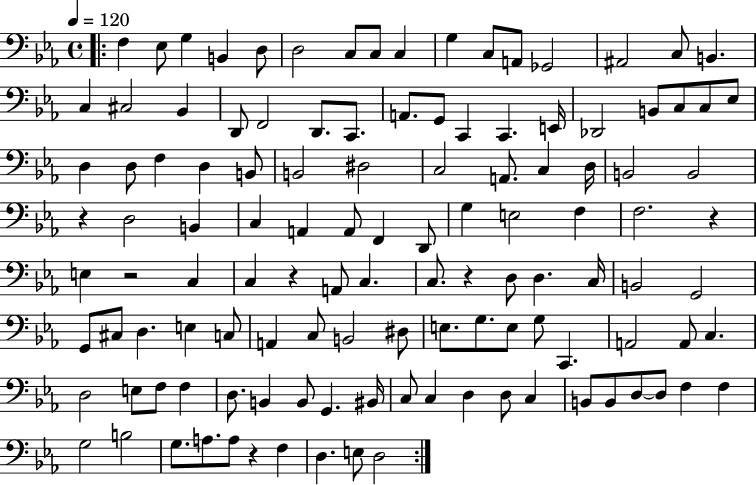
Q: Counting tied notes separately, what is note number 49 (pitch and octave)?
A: C3